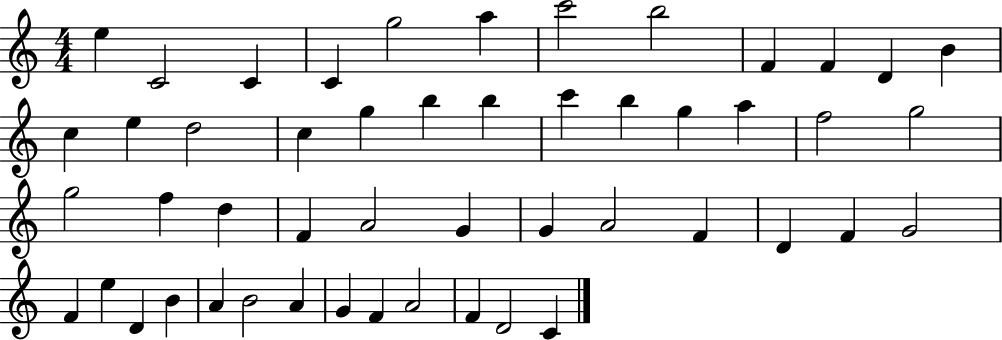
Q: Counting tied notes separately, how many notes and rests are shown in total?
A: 50